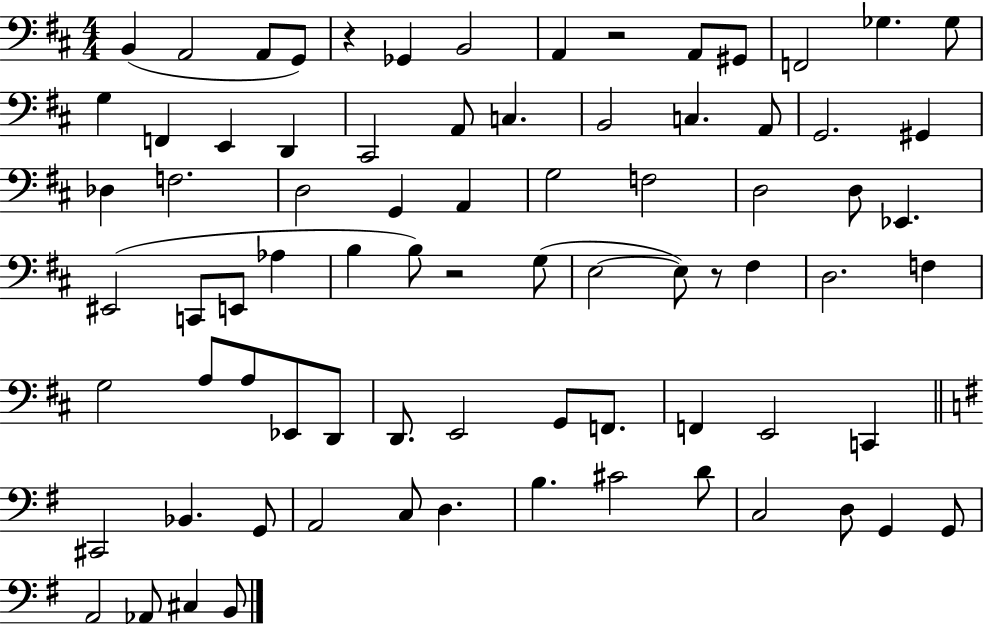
{
  \clef bass
  \numericTimeSignature
  \time 4/4
  \key d \major
  b,4( a,2 a,8 g,8) | r4 ges,4 b,2 | a,4 r2 a,8 gis,8 | f,2 ges4. ges8 | \break g4 f,4 e,4 d,4 | cis,2 a,8 c4. | b,2 c4. a,8 | g,2. gis,4 | \break des4 f2. | d2 g,4 a,4 | g2 f2 | d2 d8 ees,4. | \break eis,2( c,8 e,8 aes4 | b4 b8) r2 g8( | e2~ e8) r8 fis4 | d2. f4 | \break g2 a8 a8 ees,8 d,8 | d,8. e,2 g,8 f,8. | f,4 e,2 c,4 | \bar "||" \break \key e \minor cis,2 bes,4. g,8 | a,2 c8 d4. | b4. cis'2 d'8 | c2 d8 g,4 g,8 | \break a,2 aes,8 cis4 b,8 | \bar "|."
}